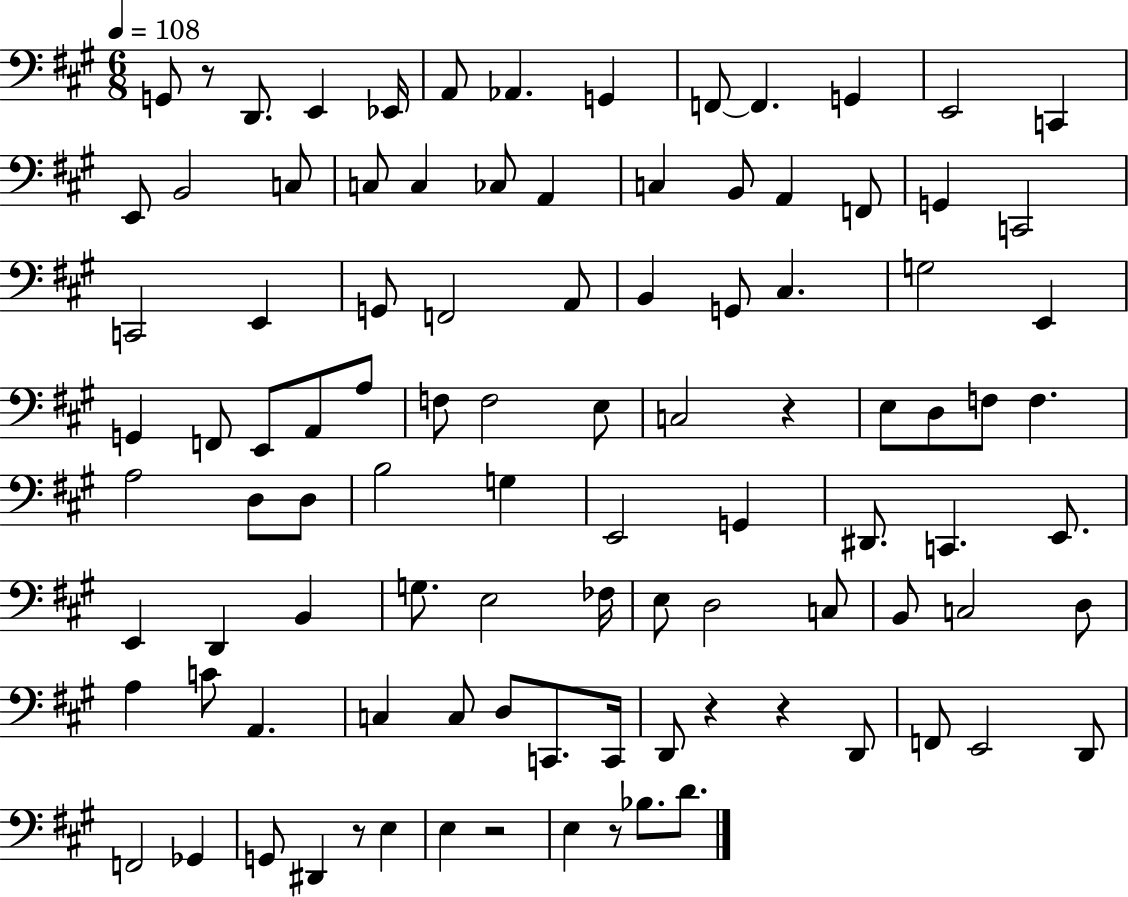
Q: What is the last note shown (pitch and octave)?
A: D4